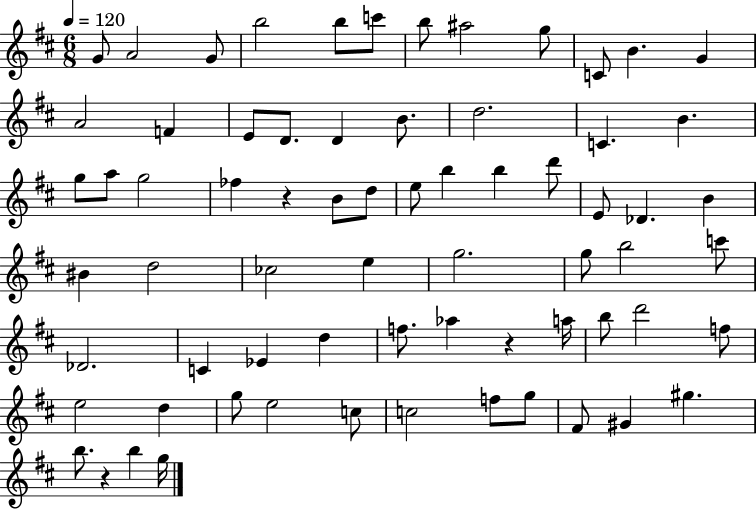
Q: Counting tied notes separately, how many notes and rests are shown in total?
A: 69